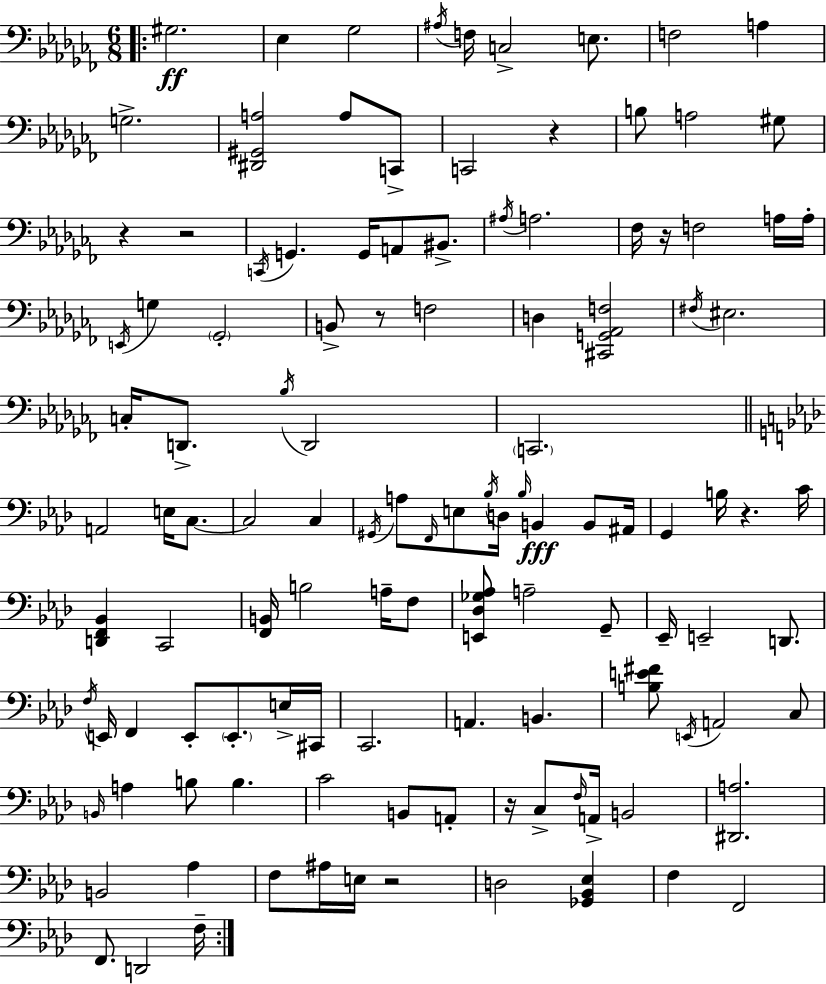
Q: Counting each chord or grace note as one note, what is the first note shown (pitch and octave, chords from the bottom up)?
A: G#3